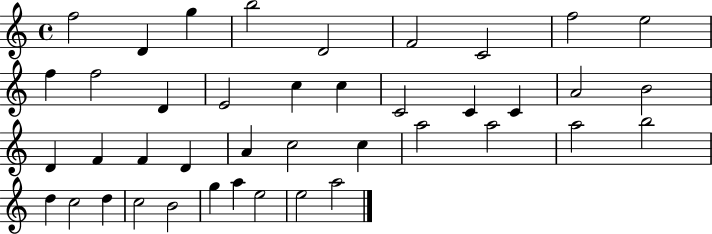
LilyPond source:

{
  \clef treble
  \time 4/4
  \defaultTimeSignature
  \key c \major
  f''2 d'4 g''4 | b''2 d'2 | f'2 c'2 | f''2 e''2 | \break f''4 f''2 d'4 | e'2 c''4 c''4 | c'2 c'4 c'4 | a'2 b'2 | \break d'4 f'4 f'4 d'4 | a'4 c''2 c''4 | a''2 a''2 | a''2 b''2 | \break d''4 c''2 d''4 | c''2 b'2 | g''4 a''4 e''2 | e''2 a''2 | \break \bar "|."
}